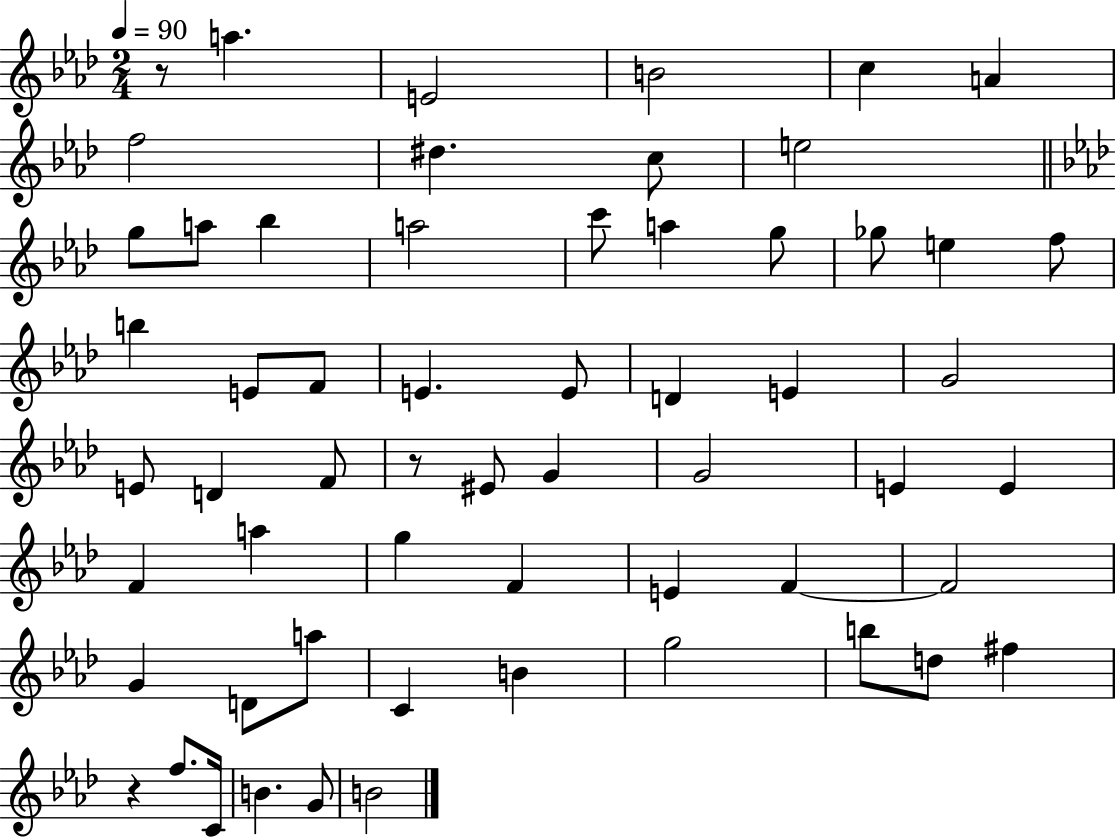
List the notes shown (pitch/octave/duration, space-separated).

R/e A5/q. E4/h B4/h C5/q A4/q F5/h D#5/q. C5/e E5/h G5/e A5/e Bb5/q A5/h C6/e A5/q G5/e Gb5/e E5/q F5/e B5/q E4/e F4/e E4/q. E4/e D4/q E4/q G4/h E4/e D4/q F4/e R/e E#4/e G4/q G4/h E4/q E4/q F4/q A5/q G5/q F4/q E4/q F4/q F4/h G4/q D4/e A5/e C4/q B4/q G5/h B5/e D5/e F#5/q R/q F5/e. C4/s B4/q. G4/e B4/h